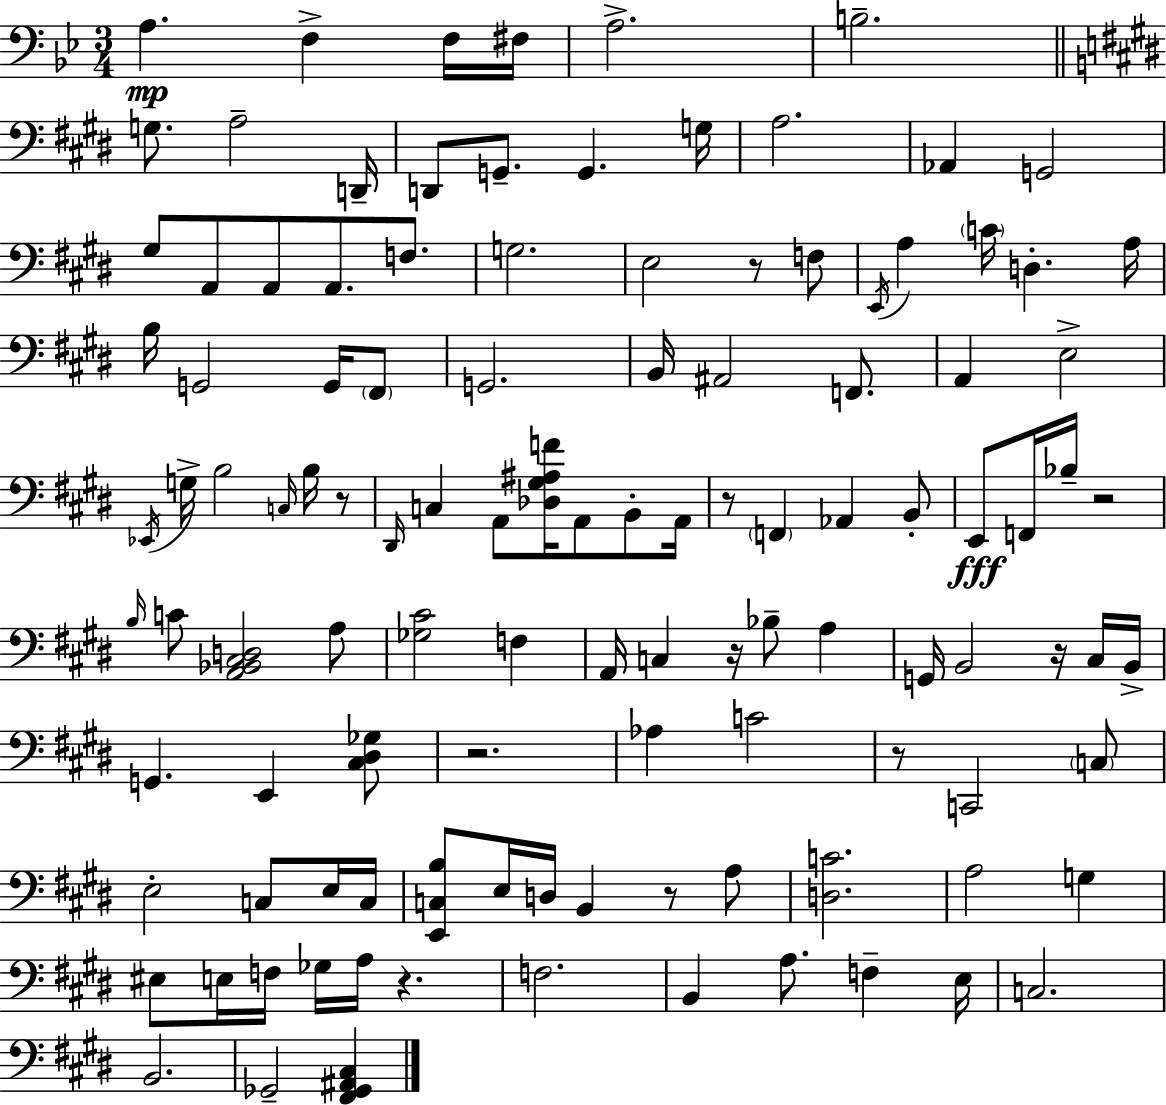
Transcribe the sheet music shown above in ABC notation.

X:1
T:
M:3/4
L:1/8
K:Bb clef=bass
!mp!A,3 !accent!F,2 F,/2 ^F,/2 | !accent!A,6 | !tenuto!=B,6 ||
K:E clef=bass
=G,3/2 !tenuto!A,4 !tenuto!=D,,/2 | =D,, !tenuto!=G,,3/2 =G,,3 =G,/2 | A,6 | _A,,2 =G,,4 |
G, A,, A,, A,,3/2 =F,3/2 | =G,6 | E,4 z =F, | {/E,,/2} A,2 =C/2 .=D,3 A,/2 |
B,/2 =G,,4 =G,,/2 F,, | =G,,6 | B,,/2 ^A,,4 =F,,3/2 | A,,2 !accent!E,4 |
{/_E,,/2} !accent!=G,/2 B,4 {=C,/2} B,/2 z | {D,,/2} =C,2 A,, [_D,G,^A,=F]/2 =A,, .B,, =A,,/2 | z =F,,2 _A,,2 .B,, | !fff!E,, =F,,/2 !tenuto!_B,/2 z4 |
{B,/2} =C [A,,_B,,^C,=D,]4 A, | [_G,C]4 =F,2 | A,,/2 =C,2 z/2 !tenuto!_B, A,2 | =G,,/2 B,,4 z/2 C,/2 !accent!B,,/2 |
=G,,3 E,,2 [C,D,_G,] | z6 | _A,2 =C4 | z =C,,4 =C, |
.E,4 =C, E,/2 =C,/2 | [E,,=C,B,] E,/2 =D,/2 B,,2 z A, | [=D,=C]6 | A,4 =G,2 |
^E, =E,/2 =F,/2 _G,/2 A,/2 z3 | =F,6 | B,,2 A,3/2 !tenuto!=F,2 E,/2 | =C,6 |
B,,6 | !tenuto!_G,,4 [F,,_G,,^A,,C,]2 |]